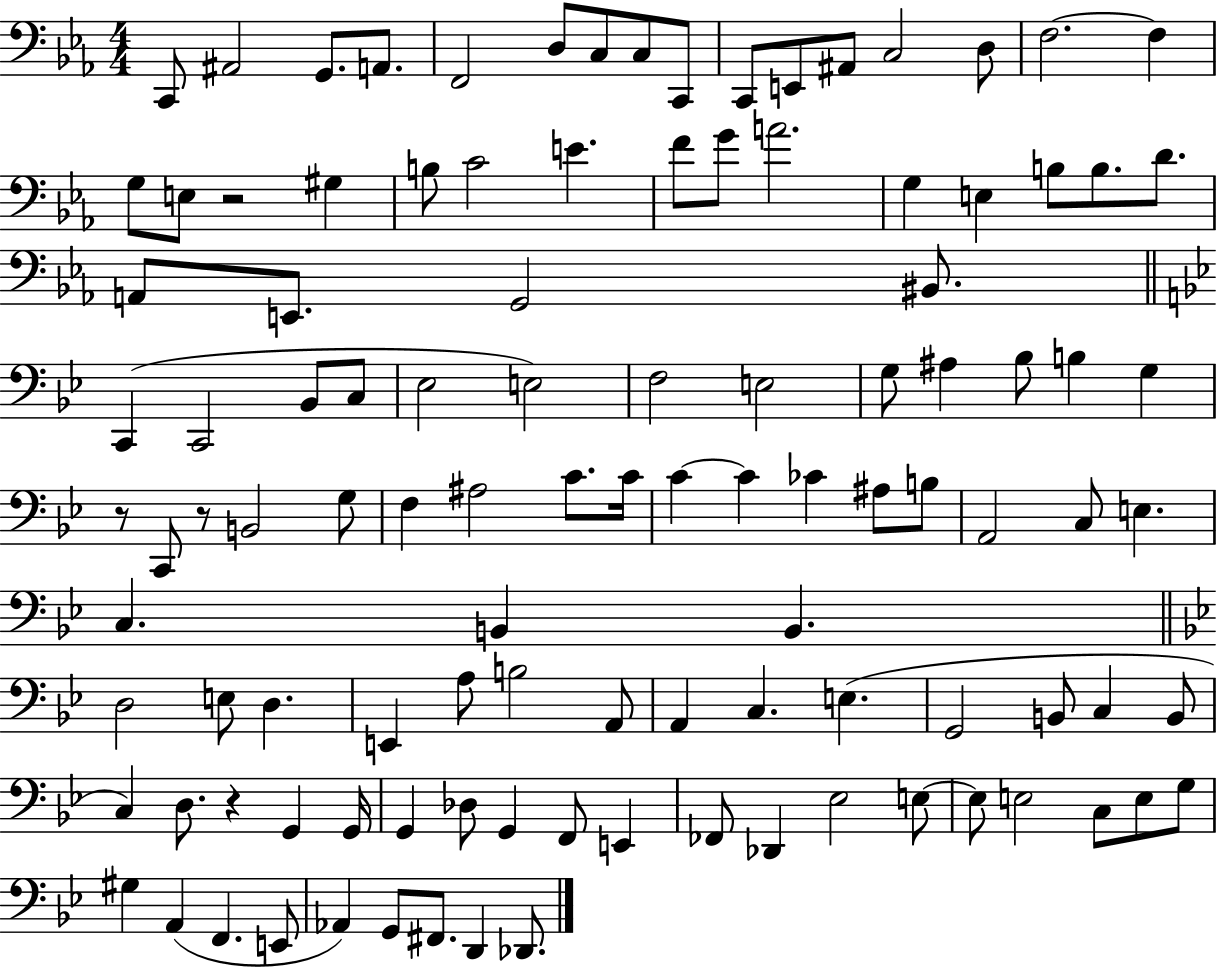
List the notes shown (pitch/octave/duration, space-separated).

C2/e A#2/h G2/e. A2/e. F2/h D3/e C3/e C3/e C2/e C2/e E2/e A#2/e C3/h D3/e F3/h. F3/q G3/e E3/e R/h G#3/q B3/e C4/h E4/q. F4/e G4/e A4/h. G3/q E3/q B3/e B3/e. D4/e. A2/e E2/e. G2/h B#2/e. C2/q C2/h Bb2/e C3/e Eb3/h E3/h F3/h E3/h G3/e A#3/q Bb3/e B3/q G3/q R/e C2/e R/e B2/h G3/e F3/q A#3/h C4/e. C4/s C4/q C4/q Cb4/q A#3/e B3/e A2/h C3/e E3/q. C3/q. B2/q B2/q. D3/h E3/e D3/q. E2/q A3/e B3/h A2/e A2/q C3/q. E3/q. G2/h B2/e C3/q B2/e C3/q D3/e. R/q G2/q G2/s G2/q Db3/e G2/q F2/e E2/q Fb2/e Db2/q Eb3/h E3/e E3/e E3/h C3/e E3/e G3/e G#3/q A2/q F2/q. E2/e Ab2/q G2/e F#2/e. D2/q Db2/e.